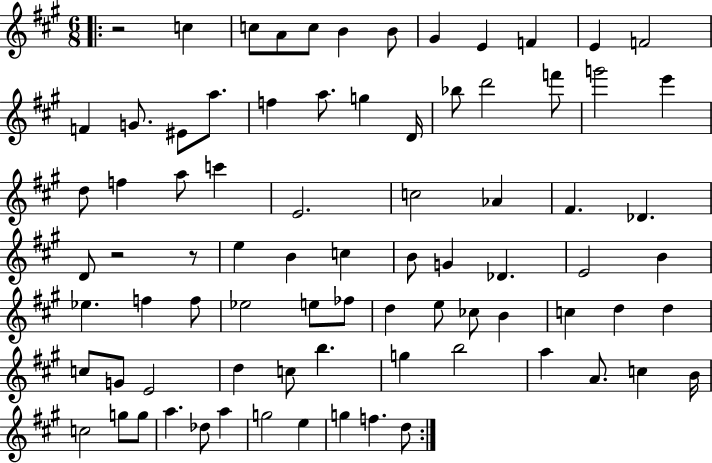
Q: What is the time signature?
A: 6/8